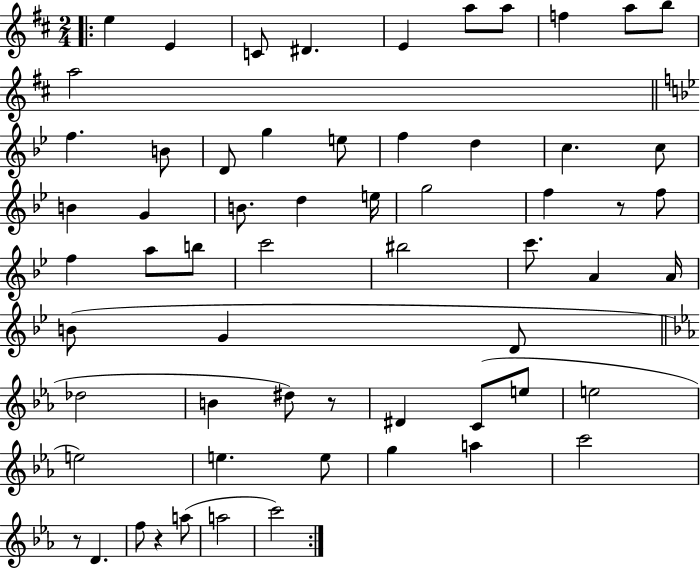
{
  \clef treble
  \numericTimeSignature
  \time 2/4
  \key d \major
  \repeat volta 2 { \bar ".|:" e''4 e'4 | c'8 dis'4. | e'4 a''8 a''8 | f''4 a''8 b''8 | \break a''2 | \bar "||" \break \key g \minor f''4. b'8 | d'8 g''4 e''8 | f''4 d''4 | c''4. c''8 | \break b'4 g'4 | b'8. d''4 e''16 | g''2 | f''4 r8 f''8 | \break f''4 a''8 b''8 | c'''2 | bis''2 | c'''8. a'4 a'16 | \break b'8( g'4 d'8 | \bar "||" \break \key ees \major des''2 | b'4 dis''8) r8 | dis'4 c'8( e''8 | e''2 | \break e''2) | e''4. e''8 | g''4 a''4 | c'''2 | \break r8 d'4. | f''8 r4 a''8( | a''2 | c'''2) | \break }
}